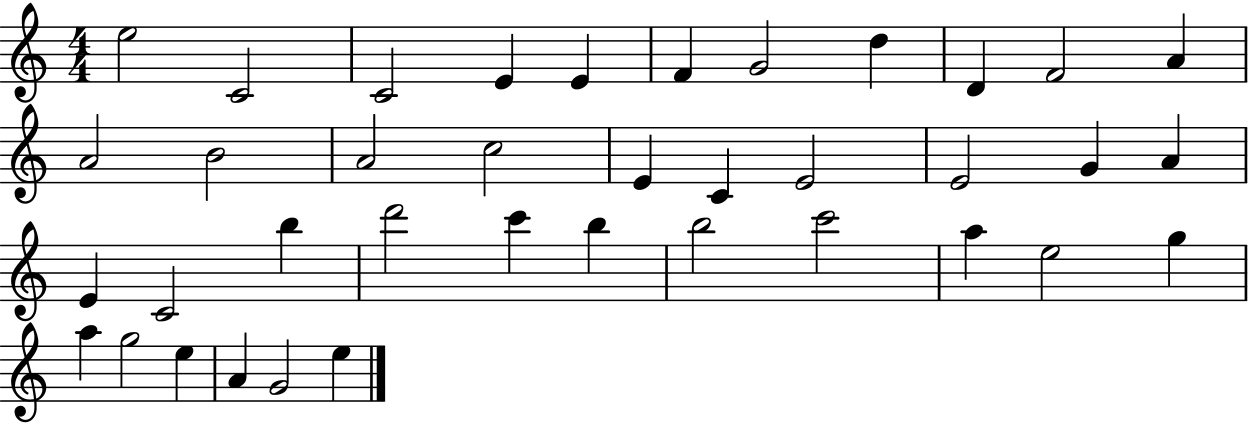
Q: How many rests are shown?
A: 0